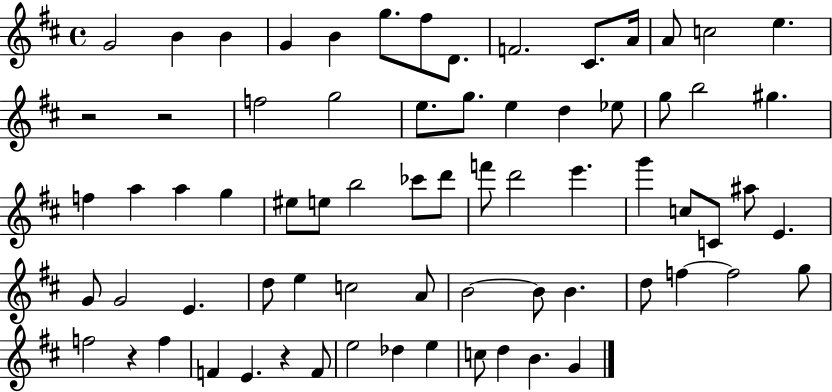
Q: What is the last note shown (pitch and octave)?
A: G4